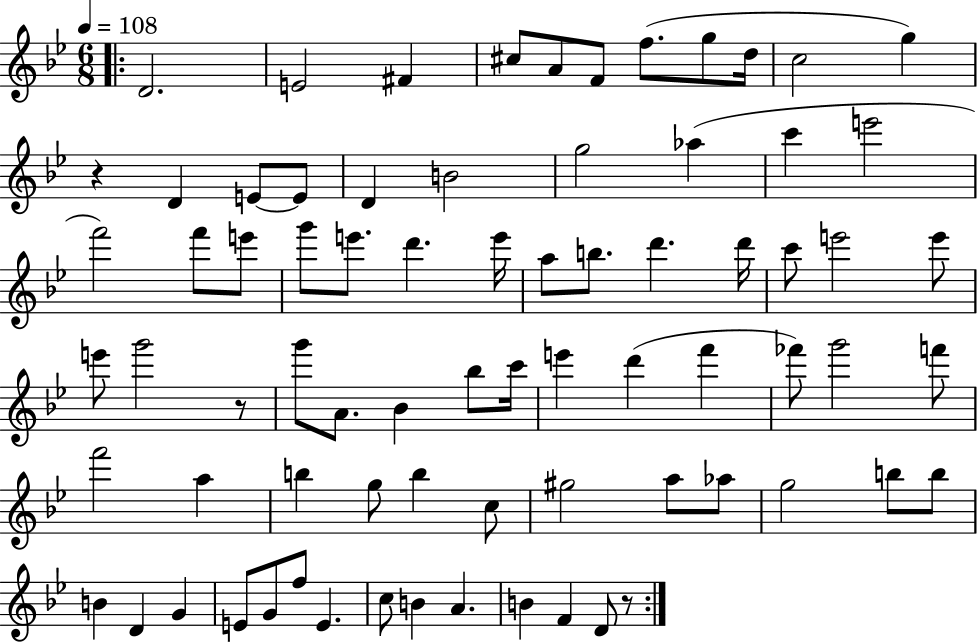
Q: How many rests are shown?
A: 3